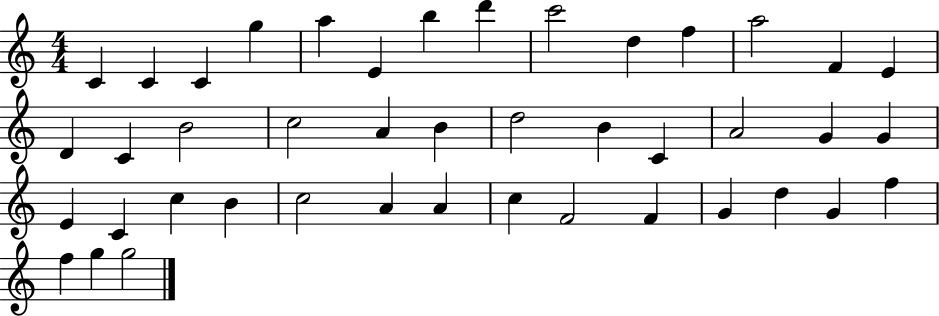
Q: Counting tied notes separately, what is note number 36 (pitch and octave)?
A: F4